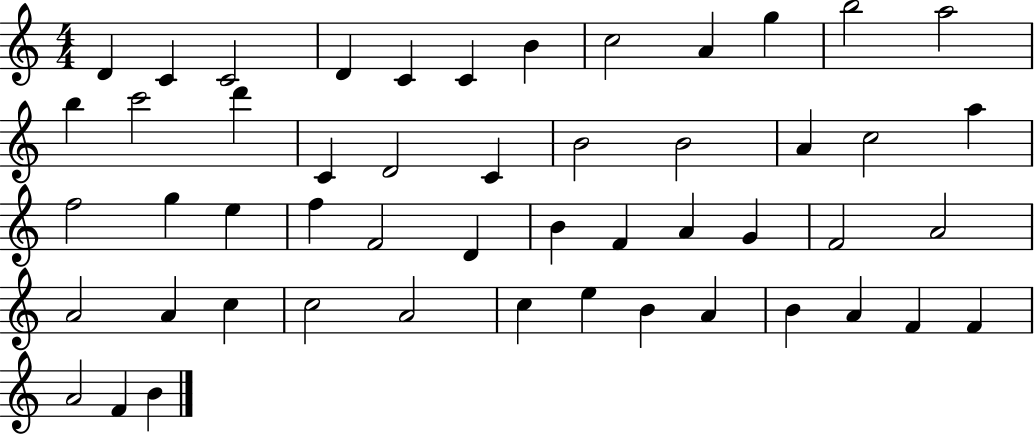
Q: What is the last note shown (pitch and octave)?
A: B4